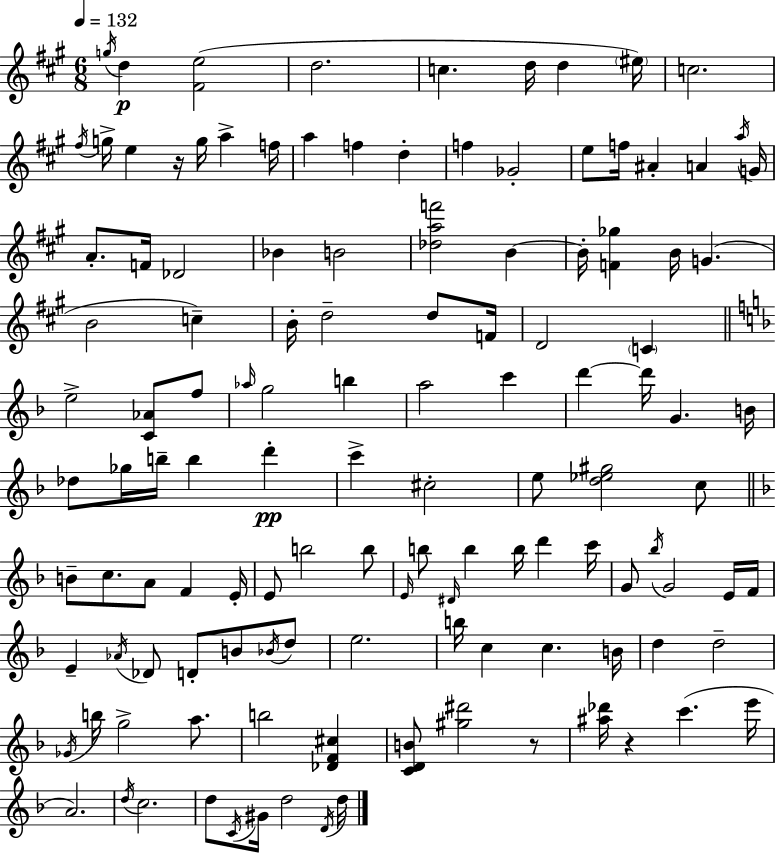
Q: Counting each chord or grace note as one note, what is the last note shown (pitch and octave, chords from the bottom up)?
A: D5